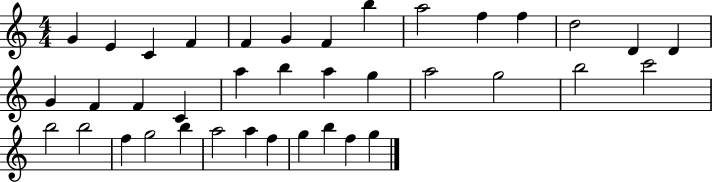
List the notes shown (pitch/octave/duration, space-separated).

G4/q E4/q C4/q F4/q F4/q G4/q F4/q B5/q A5/h F5/q F5/q D5/h D4/q D4/q G4/q F4/q F4/q C4/q A5/q B5/q A5/q G5/q A5/h G5/h B5/h C6/h B5/h B5/h F5/q G5/h B5/q A5/h A5/q F5/q G5/q B5/q F5/q G5/q